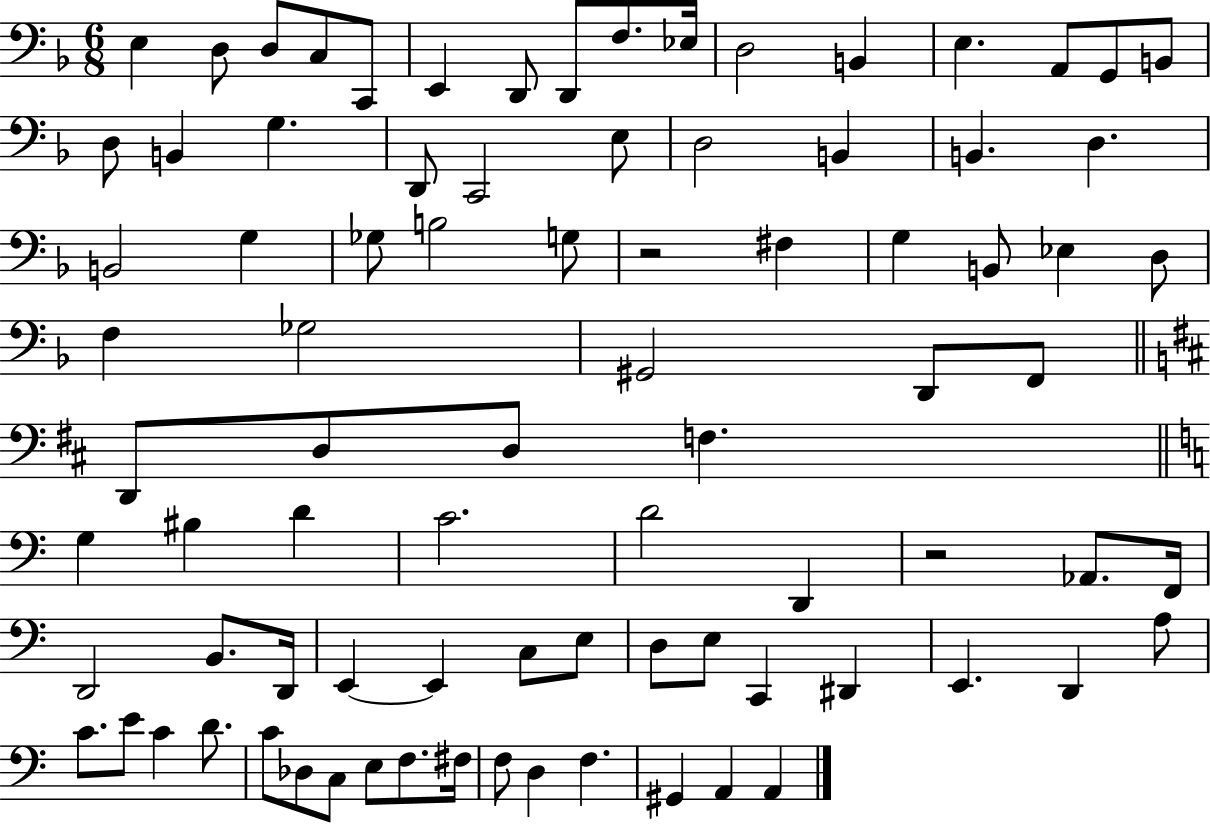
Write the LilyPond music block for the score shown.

{
  \clef bass
  \numericTimeSignature
  \time 6/8
  \key f \major
  e4 d8 d8 c8 c,8 | e,4 d,8 d,8 f8. ees16 | d2 b,4 | e4. a,8 g,8 b,8 | \break d8 b,4 g4. | d,8 c,2 e8 | d2 b,4 | b,4. d4. | \break b,2 g4 | ges8 b2 g8 | r2 fis4 | g4 b,8 ees4 d8 | \break f4 ges2 | gis,2 d,8 f,8 | \bar "||" \break \key b \minor d,8 d8 d8 f4. | \bar "||" \break \key c \major g4 bis4 d'4 | c'2. | d'2 d,4 | r2 aes,8. f,16 | \break d,2 b,8. d,16 | e,4~ e,4 c8 e8 | d8 e8 c,4 dis,4 | e,4. d,4 a8 | \break c'8. e'8 c'4 d'8. | c'8 des8 c8 e8 f8. fis16 | f8 d4 f4. | gis,4 a,4 a,4 | \break \bar "|."
}